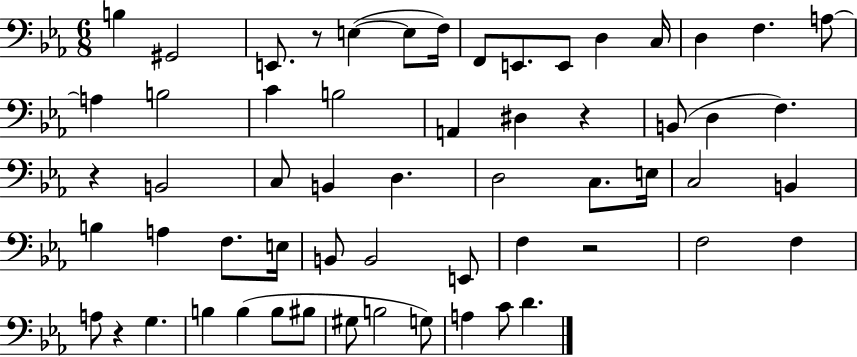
B3/q G#2/h E2/e. R/e E3/q E3/e F3/s F2/e E2/e. E2/e D3/q C3/s D3/q F3/q. A3/e A3/q B3/h C4/q B3/h A2/q D#3/q R/q B2/e D3/q F3/q. R/q B2/h C3/e B2/q D3/q. D3/h C3/e. E3/s C3/h B2/q B3/q A3/q F3/e. E3/s B2/e B2/h E2/e F3/q R/h F3/h F3/q A3/e R/q G3/q. B3/q B3/q B3/e B#3/e G#3/e B3/h G3/e A3/q C4/e D4/q.